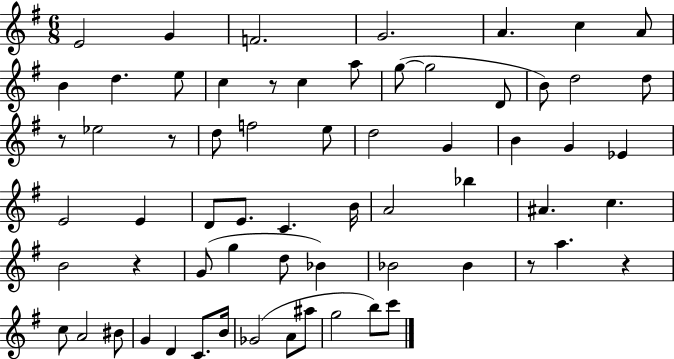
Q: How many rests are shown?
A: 6